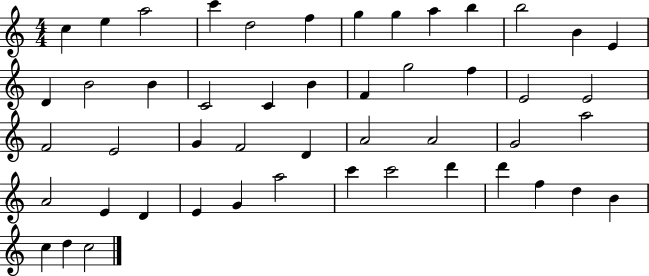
X:1
T:
M:4/4
L:1/8
K:C
c2 e2 a4 | c'2 d4 f2 | g2 g2 a2 b2 | b4 B2 E2 |
D2 B4 B2 | C4 C2 B2 | F2 g4 f2 | E4 E4 |
F4 E4 | G2 F4 D2 | A4 A4 | G4 a4 |
A4 E2 D2 | E2 G2 a4 | c'2 c'4 d'2 | d'2 f2 d2 B2 |
c2 d2 c4 |]